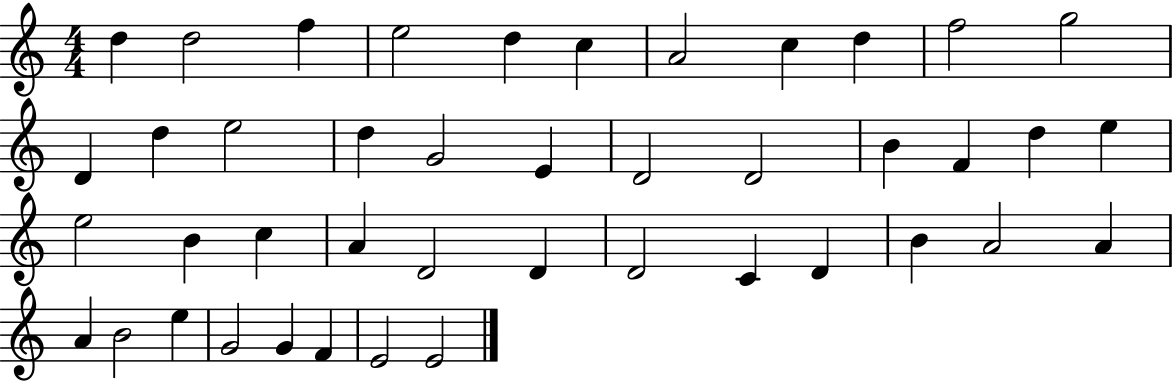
{
  \clef treble
  \numericTimeSignature
  \time 4/4
  \key c \major
  d''4 d''2 f''4 | e''2 d''4 c''4 | a'2 c''4 d''4 | f''2 g''2 | \break d'4 d''4 e''2 | d''4 g'2 e'4 | d'2 d'2 | b'4 f'4 d''4 e''4 | \break e''2 b'4 c''4 | a'4 d'2 d'4 | d'2 c'4 d'4 | b'4 a'2 a'4 | \break a'4 b'2 e''4 | g'2 g'4 f'4 | e'2 e'2 | \bar "|."
}